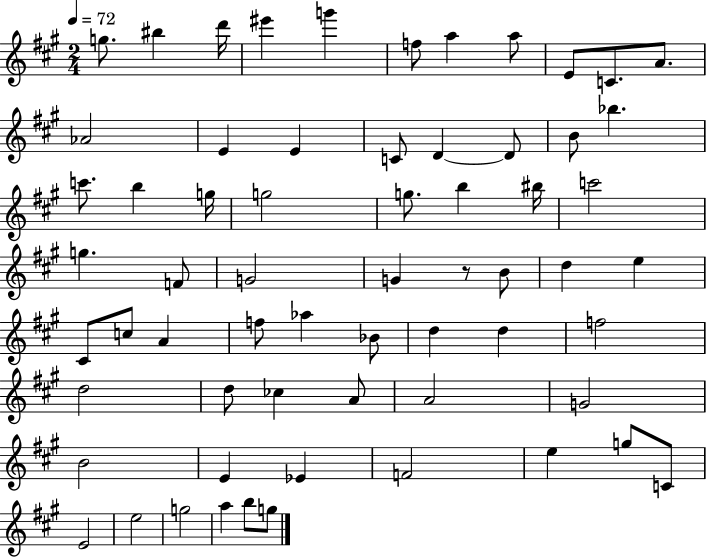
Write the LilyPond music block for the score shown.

{
  \clef treble
  \numericTimeSignature
  \time 2/4
  \key a \major
  \tempo 4 = 72
  g''8. bis''4 d'''16 | eis'''4 g'''4 | f''8 a''4 a''8 | e'8 c'8. a'8. | \break aes'2 | e'4 e'4 | c'8 d'4~ d'8 | b'8 bes''4. | \break c'''8. b''4 g''16 | g''2 | g''8. b''4 bis''16 | c'''2 | \break g''4. f'8 | g'2 | g'4 r8 b'8 | d''4 e''4 | \break cis'8 c''8 a'4 | f''8 aes''4 bes'8 | d''4 d''4 | f''2 | \break d''2 | d''8 ces''4 a'8 | a'2 | g'2 | \break b'2 | e'4 ees'4 | f'2 | e''4 g''8 c'8 | \break e'2 | e''2 | g''2 | a''4 b''8 g''8 | \break \bar "|."
}